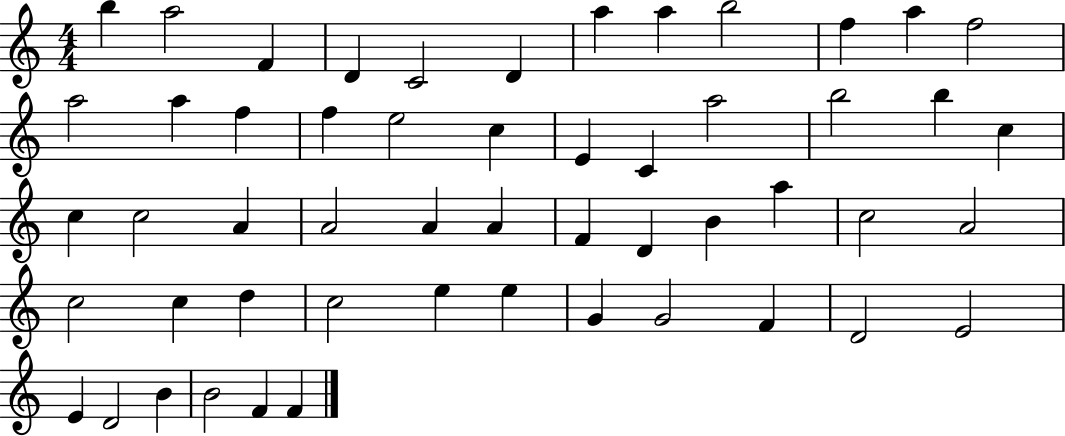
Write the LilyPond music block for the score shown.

{
  \clef treble
  \numericTimeSignature
  \time 4/4
  \key c \major
  b''4 a''2 f'4 | d'4 c'2 d'4 | a''4 a''4 b''2 | f''4 a''4 f''2 | \break a''2 a''4 f''4 | f''4 e''2 c''4 | e'4 c'4 a''2 | b''2 b''4 c''4 | \break c''4 c''2 a'4 | a'2 a'4 a'4 | f'4 d'4 b'4 a''4 | c''2 a'2 | \break c''2 c''4 d''4 | c''2 e''4 e''4 | g'4 g'2 f'4 | d'2 e'2 | \break e'4 d'2 b'4 | b'2 f'4 f'4 | \bar "|."
}